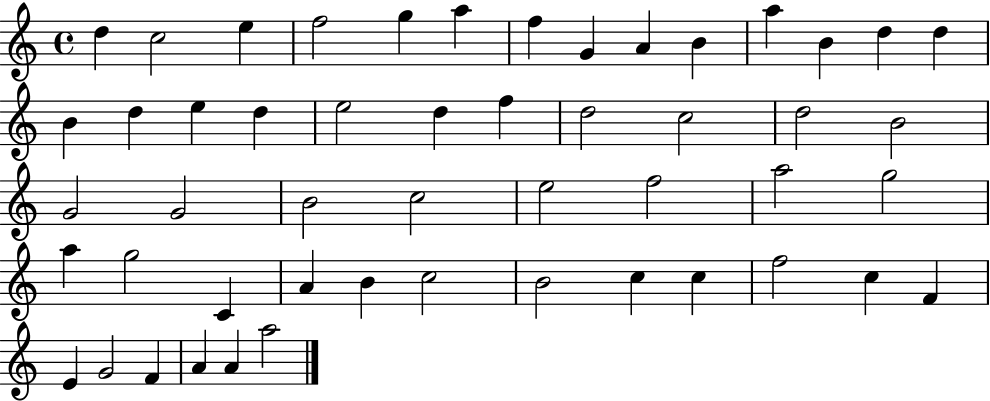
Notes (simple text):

D5/q C5/h E5/q F5/h G5/q A5/q F5/q G4/q A4/q B4/q A5/q B4/q D5/q D5/q B4/q D5/q E5/q D5/q E5/h D5/q F5/q D5/h C5/h D5/h B4/h G4/h G4/h B4/h C5/h E5/h F5/h A5/h G5/h A5/q G5/h C4/q A4/q B4/q C5/h B4/h C5/q C5/q F5/h C5/q F4/q E4/q G4/h F4/q A4/q A4/q A5/h